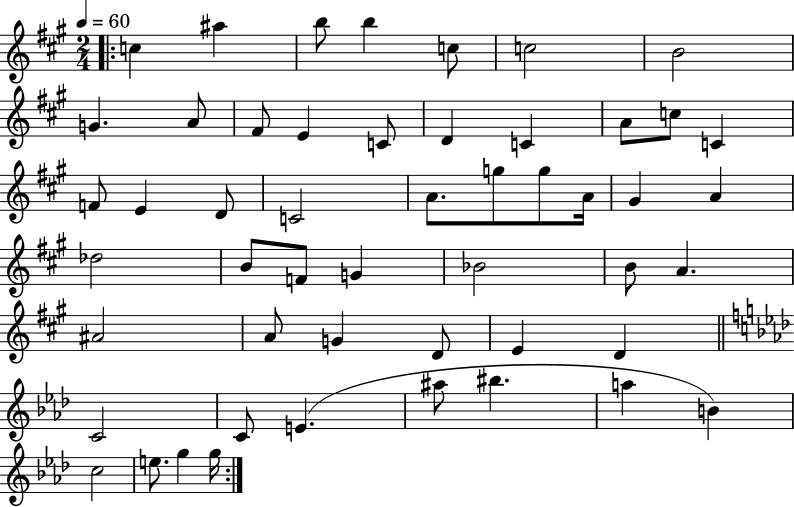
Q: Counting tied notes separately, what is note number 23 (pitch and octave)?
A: G5